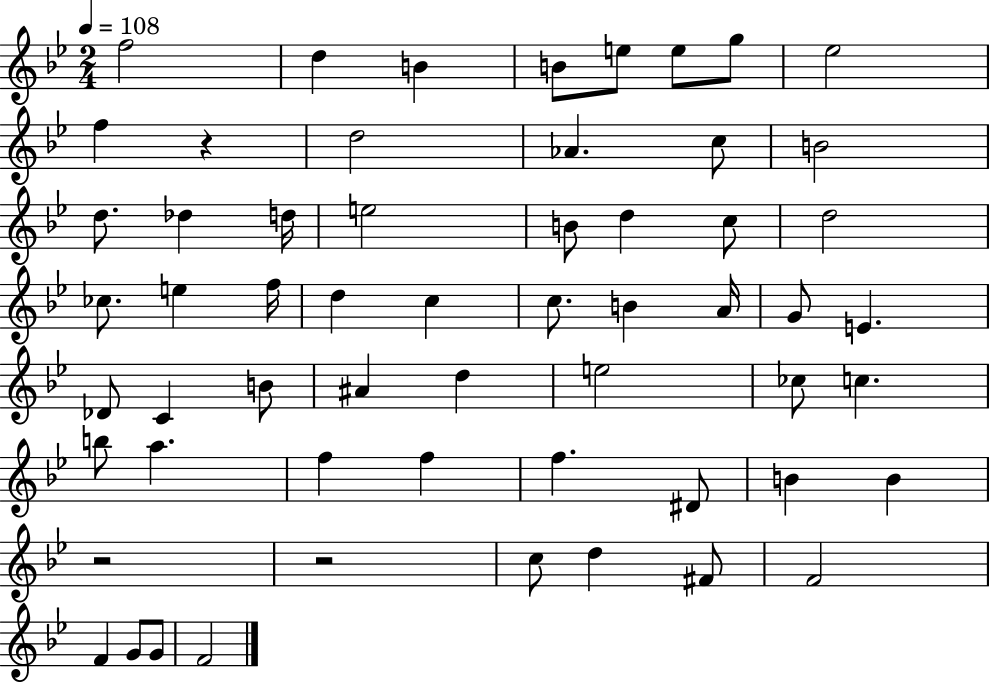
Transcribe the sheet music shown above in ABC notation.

X:1
T:
M:2/4
L:1/8
Q:1/4=108
K:Bb
f4 | d2 =B2 | =B =e =e g | e4 |
f2 z2 | d4 | _A3 c | =B4 |
d3/2 _d2 =d/2 | =e4 | =B d2 c | d4 |
_c3/2 =e2 f/2 | d2 c2 | c3/2 =B2 A/2 | G =E3 |
_D C2 =B | ^A2 d2 | =e4 | _c =c3 |
=b a3 | f2 f2 | f3 ^D | =B2 =B2 |
z4 | z4 | c d2 ^F | F4 |
F2 G G | F4 |]